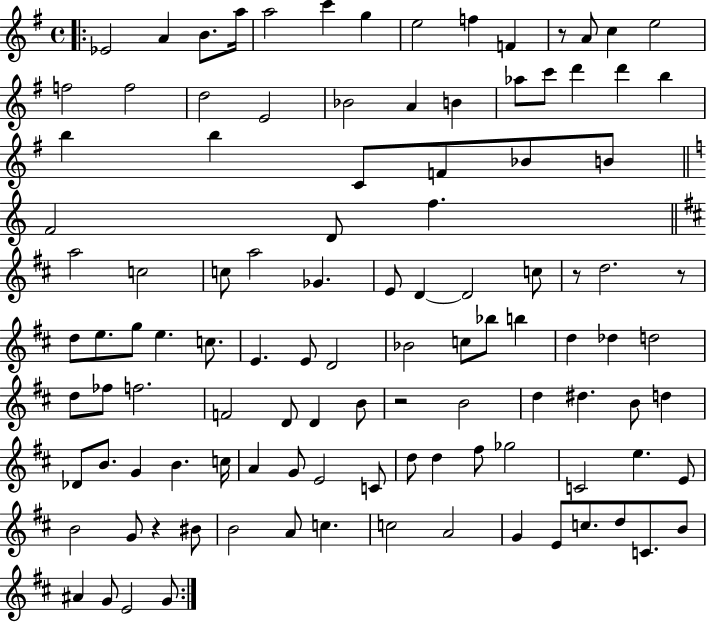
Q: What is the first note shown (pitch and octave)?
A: Eb4